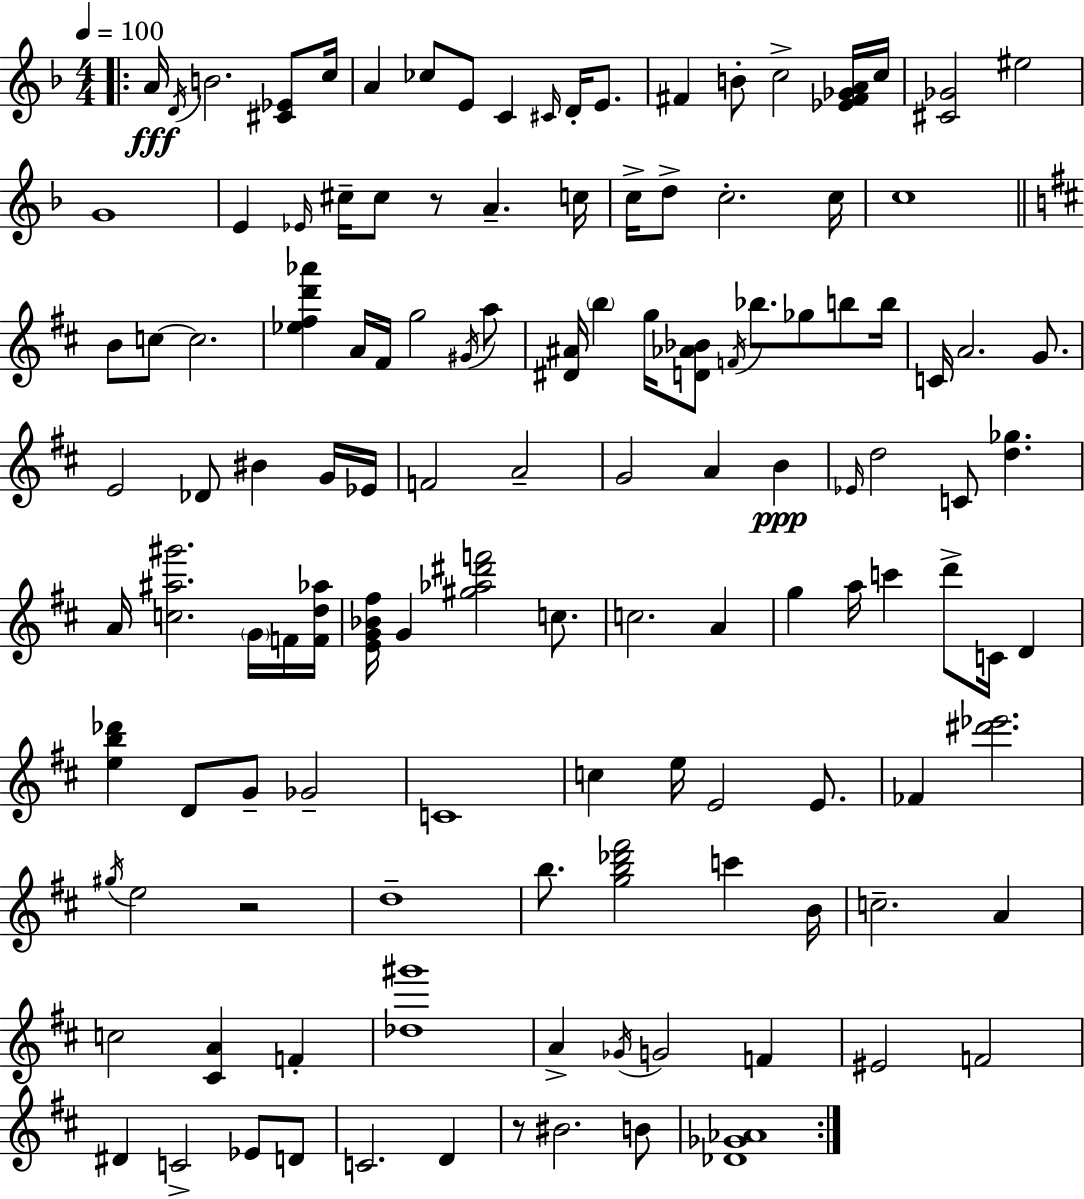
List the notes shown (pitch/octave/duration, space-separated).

A4/s {D4/s} B4/h. [C#4,Eb4]/e C5/s A4/q Cb5/e E4/e C4/q {C#4/s} D4/s E4/e. F#4/q B4/e C5/h [Eb4,F#4,Gb4,A4]/s C5/s [C#4,Gb4]/h E#5/h G4/w E4/q {Eb4/s} C#5/s C#5/e R/e A4/q. C5/s C5/s D5/e C5/h. C5/s C5/w B4/e C5/e C5/h. [Eb5,F#5,D6,Ab6]/q A4/s F#4/s G5/h {G#4/s} A5/e [D#4,A#4]/s B5/q G5/s [D4,Ab4,Bb4]/e {F4/s} Bb5/e. Gb5/e B5/e B5/s C4/s A4/h. G4/e. E4/h Db4/e B#4/q G4/s Eb4/s F4/h A4/h G4/h A4/q B4/q {Eb4/s} D5/h C4/e [D5,Gb5]/q. A4/s [C5,A#5,G#6]/h. G4/s F4/s [F4,D5,Ab5]/s [E4,G4,Bb4,F#5]/s G4/q [G#5,Ab5,D#6,F6]/h C5/e. C5/h. A4/q G5/q A5/s C6/q D6/e C4/s D4/q [E5,B5,Db6]/q D4/e G4/e Gb4/h C4/w C5/q E5/s E4/h E4/e. Fb4/q [D#6,Eb6]/h. {G#5/s} E5/h R/h D5/w B5/e. [G5,B5,Db6,F#6]/h C6/q B4/s C5/h. A4/q C5/h [C#4,A4]/q F4/q [Db5,G#6]/w A4/q {Gb4/s} G4/h F4/q E#4/h F4/h D#4/q C4/h Eb4/e D4/e C4/h. D4/q R/e B#4/h. B4/e [Db4,Gb4,Ab4]/w